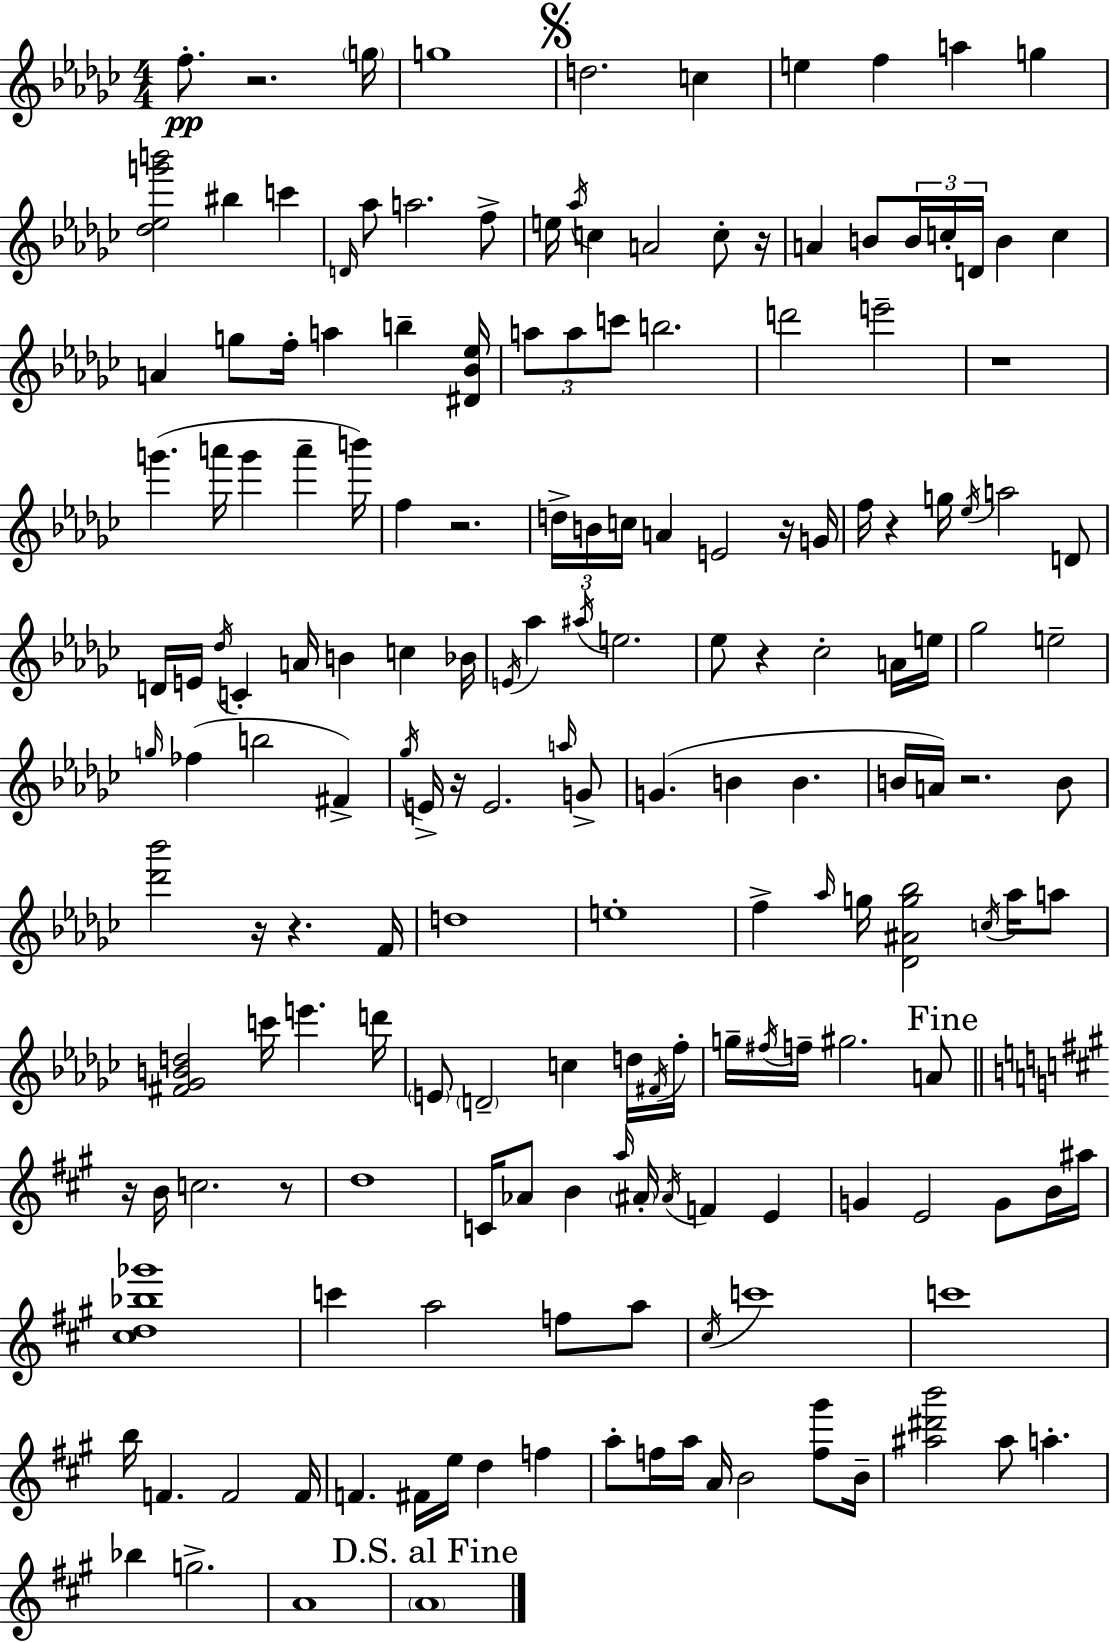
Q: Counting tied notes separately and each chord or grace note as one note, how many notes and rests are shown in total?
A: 176